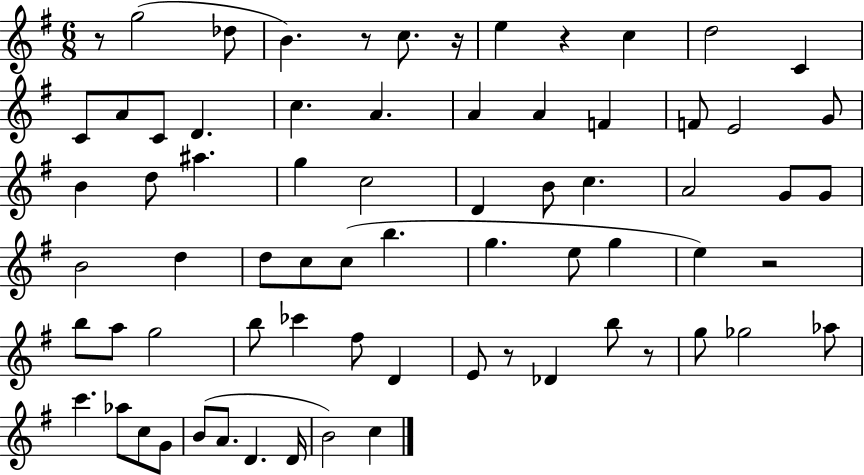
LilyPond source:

{
  \clef treble
  \numericTimeSignature
  \time 6/8
  \key g \major
  r8 g''2( des''8 | b'4.) r8 c''8. r16 | e''4 r4 c''4 | d''2 c'4 | \break c'8 a'8 c'8 d'4. | c''4. a'4. | a'4 a'4 f'4 | f'8 e'2 g'8 | \break b'4 d''8 ais''4. | g''4 c''2 | d'4 b'8 c''4. | a'2 g'8 g'8 | \break b'2 d''4 | d''8 c''8 c''8( b''4. | g''4. e''8 g''4 | e''4) r2 | \break b''8 a''8 g''2 | b''8 ces'''4 fis''8 d'4 | e'8 r8 des'4 b''8 r8 | g''8 ges''2 aes''8 | \break c'''4. aes''8 c''8 g'8 | b'8( a'8. d'4. d'16 | b'2) c''4 | \bar "|."
}